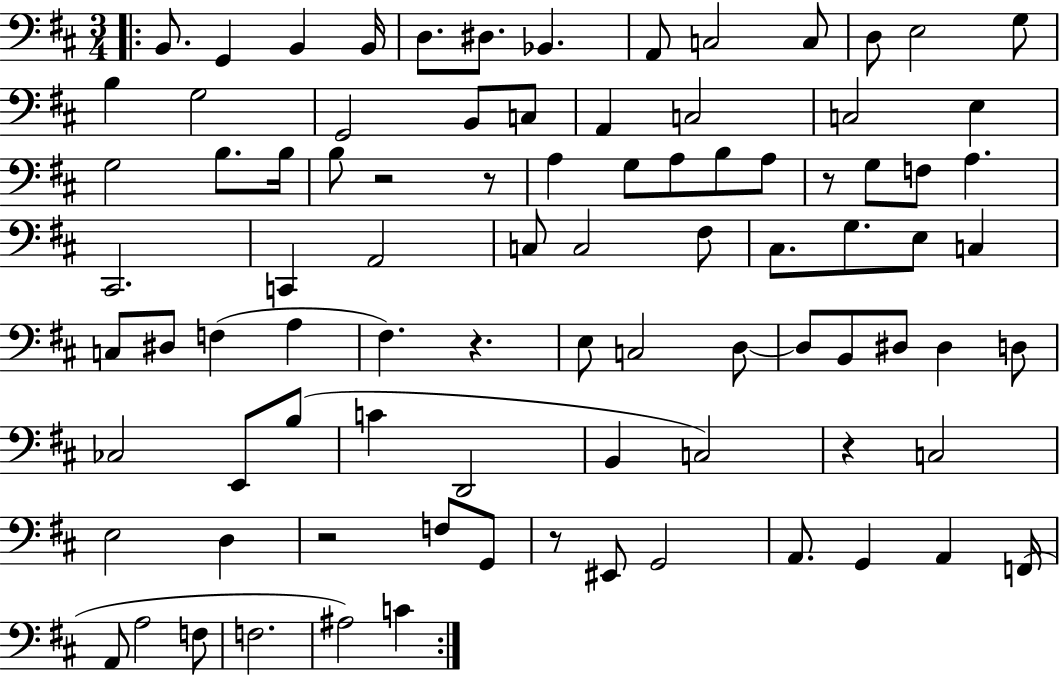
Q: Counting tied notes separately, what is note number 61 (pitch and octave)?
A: C4